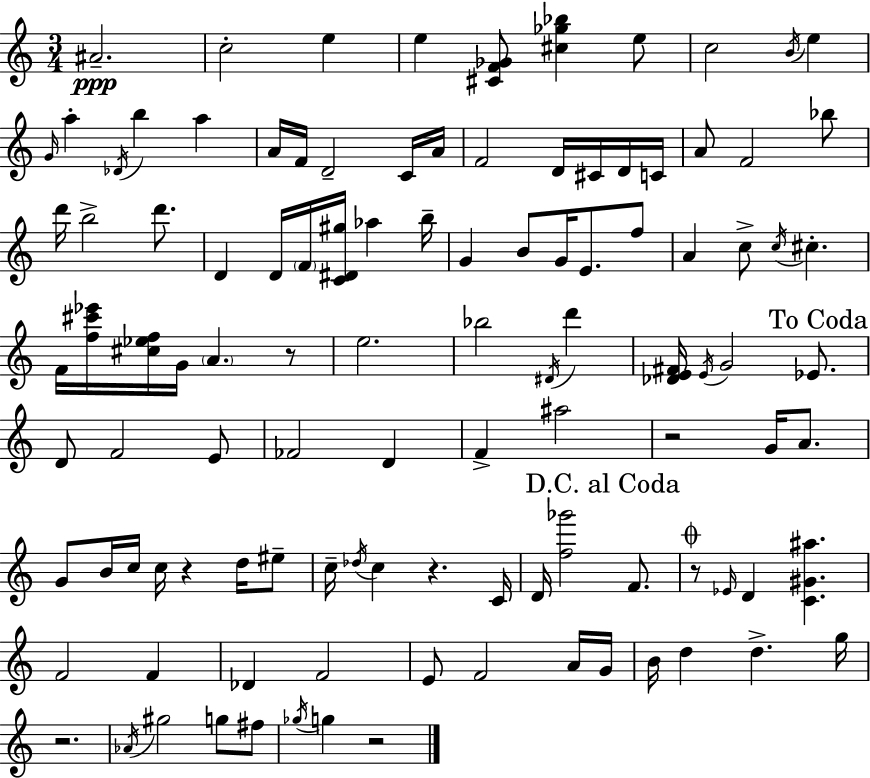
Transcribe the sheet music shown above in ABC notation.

X:1
T:
M:3/4
L:1/8
K:C
!ppp!!tenuto!^A6 | .c4 e2 | e2 [^CF_G] [^c_g_b]2 e | c4 {/B/2} e2 |
{G/2} .a2 {/_D/2} b2 a2 | A/2 F/2 !tenuto!D4 C/2 A/2 | F4 D/2 ^C/2 D/2 =C/2 | A F4 _b |
d'/2 !accent!b4 d'3/2 | D2 D/2 F/2 [C^D^g]/2 _a2 !tenuto!b/2 | G2 B G/2 E3/2 f | A2 !accent!c {/c/2} .^c3 |
F/2 [f^c'_e']/2 [^c_ef]/2 G/2 A3 z | e6 | _b4 {/^D/2} =d'2 | [_DE^F]/2 {/E/2} G4 _E3/2 "^To Coda"|
D F4 E | _F4 D2 | !accent!F2 ^a4 | z4 G/2 A3/2 |
G B/2 c/2 c/2 z2 d/2 !tenuto!^e | !tenuto!c/2 {/_d/2} c2 z3 C/2 | D/2 [f_g']4 F3/2 "^D.C. al Coda"| !coda!z {_E/2} D2 [C^G^a]3 |
F4 F2 | _D2 F4 | E F4 A/2 G/2 | B/2 d2 !accent!d3 g/2 |
z6 | {/_A/2} ^g4 =g ^f | {/_g/2} =g2 z4 |]